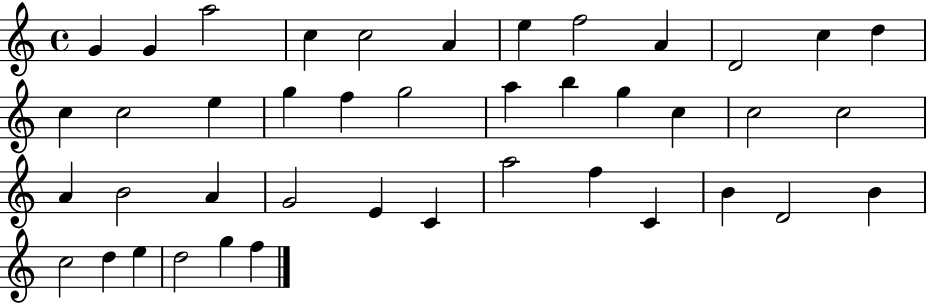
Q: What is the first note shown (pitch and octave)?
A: G4